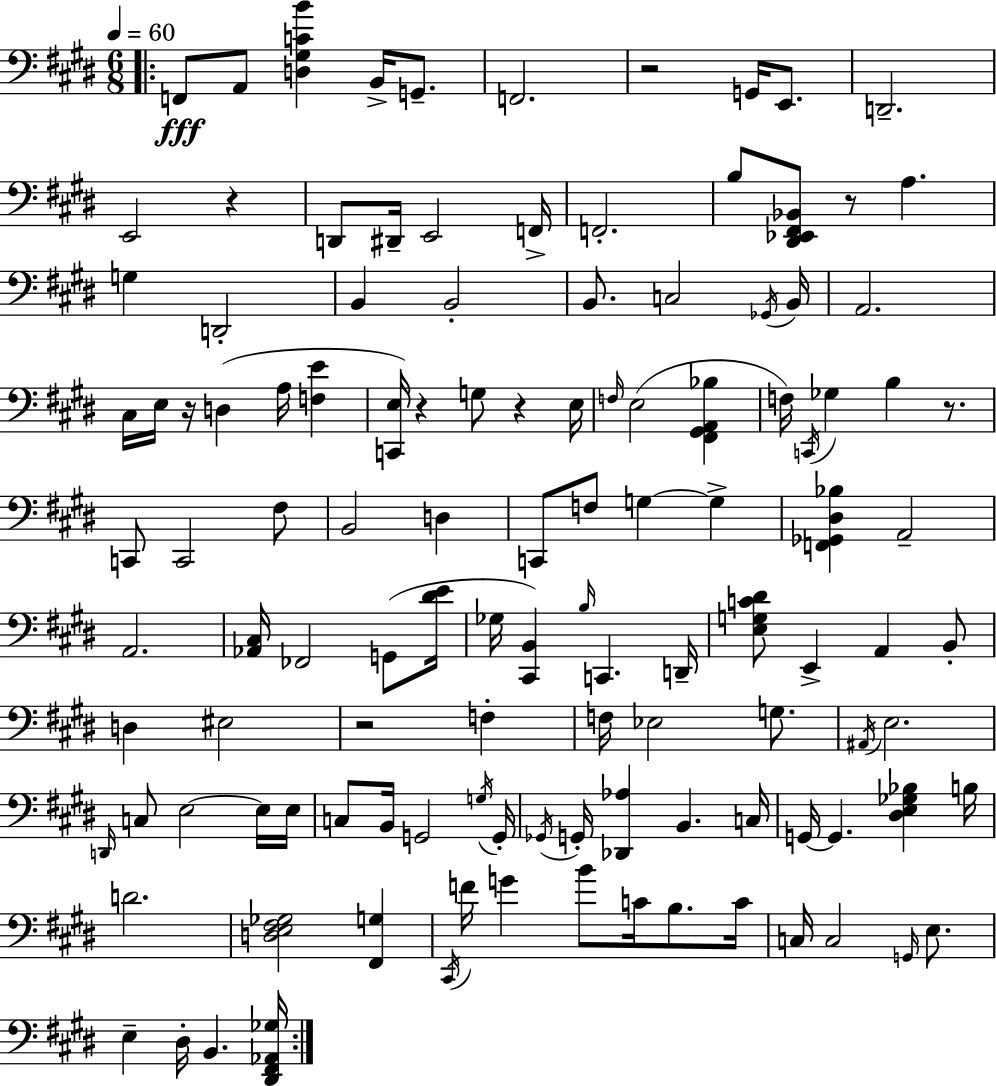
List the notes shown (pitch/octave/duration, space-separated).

F2/e A2/e [D3,G#3,C4,B4]/q B2/s G2/e. F2/h. R/h G2/s E2/e. D2/h. E2/h R/q D2/e D#2/s E2/h F2/s F2/h. B3/e [D#2,Eb2,F#2,Bb2]/e R/e A3/q. G3/q D2/h B2/q B2/h B2/e. C3/h {Gb2/s} B2/s A2/h. C#3/s E3/s R/s D3/q A3/s [F3,E4]/q [C2,E3]/s R/q G3/e R/q E3/s {F3/s} E3/h [F#2,G#2,A2,Bb3]/q F3/s {C2/s} Gb3/q B3/q R/e. C2/e C2/h F#3/e B2/h D3/q C2/e F3/e G3/q G3/q [F2,Gb2,D#3,Bb3]/q A2/h A2/h. [Ab2,C#3]/s Fb2/h G2/e [D#4,E4]/s Gb3/s [C#2,B2]/q {B3/s} C2/q. D2/s [E3,G3,C4,D#4]/e E2/q A2/q B2/e D3/q E#3/h R/h F3/q F3/s Eb3/h G3/e. {A#2/s} E3/h. {D2/s} C3/e E3/h E3/s E3/s C3/e B2/s G2/h {G3/s} G2/s {Gb2/s} G2/s [Db2,Ab3]/q B2/q. C3/s G2/s G2/q. [D#3,E3,Gb3,Bb3]/q B3/s D4/h. [D3,E3,F#3,Gb3]/h [F#2,G3]/q {C#2/s} F4/s G4/q B4/e C4/s B3/e. C4/s C3/s C3/h {G2/s} E3/e. E3/q D#3/s B2/q. [D#2,F#2,Ab2,Gb3]/s